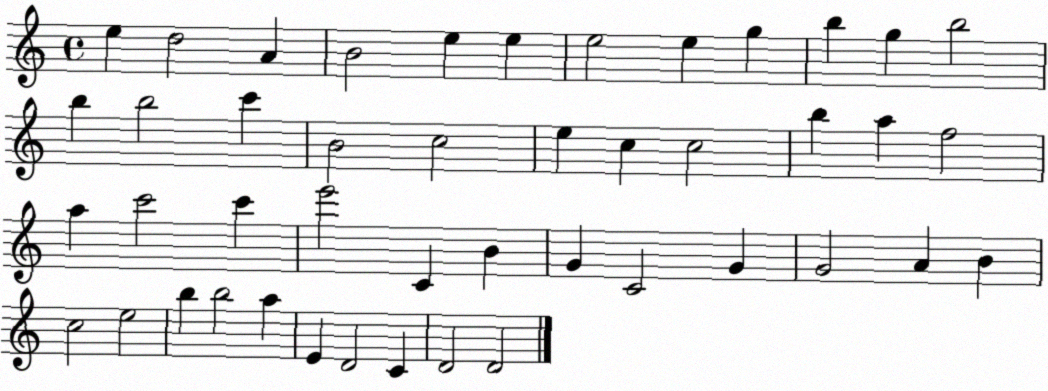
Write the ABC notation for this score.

X:1
T:
M:C
L:1/8
K:C
e2 d4 A2 | B4 e2 e2 | e4 e2 g2 | b2 g2 b4 |
b2 b4 c'2 | B4 c4 | e2 c2 c4 | b2 a2 f4 |
a2 c'4 c'2 | e'4 C2 B2 | G2 C4 G2 | G4 A2 B2 |
c4 e4 | b2 b4 a2 | E2 D4 C2 | D4 D4 |]